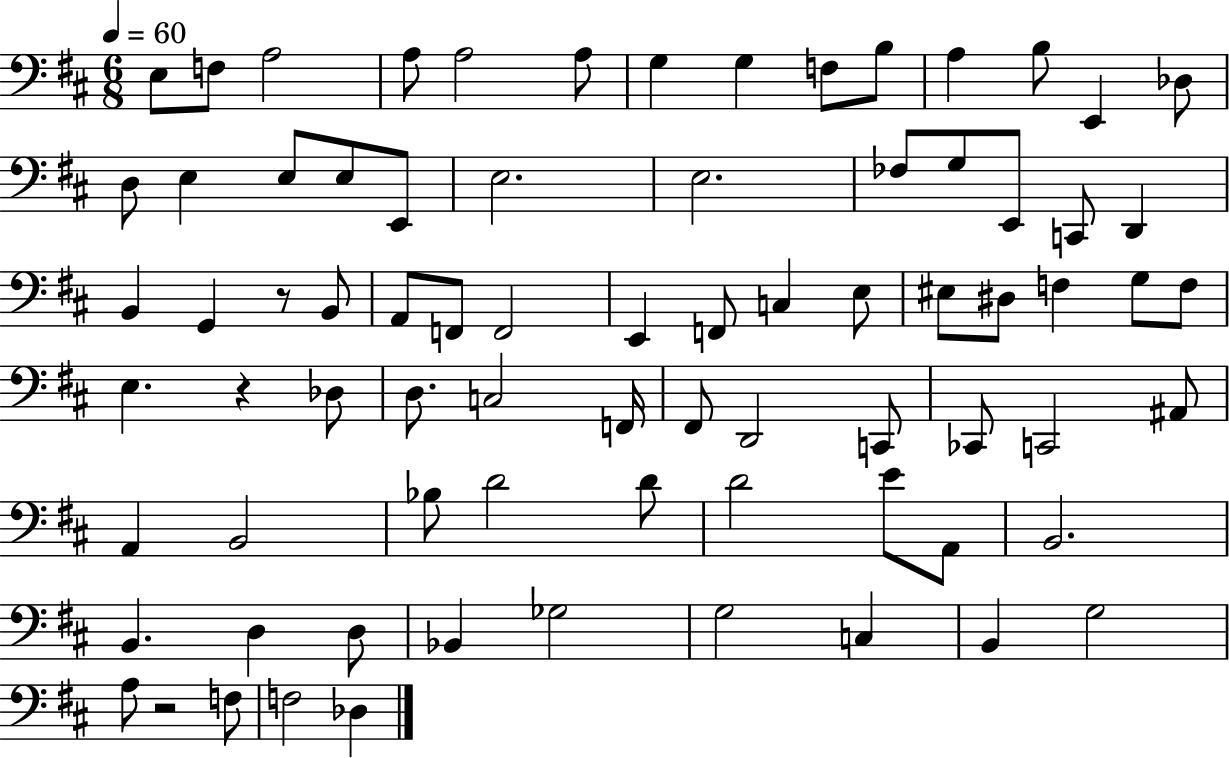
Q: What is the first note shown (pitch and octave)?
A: E3